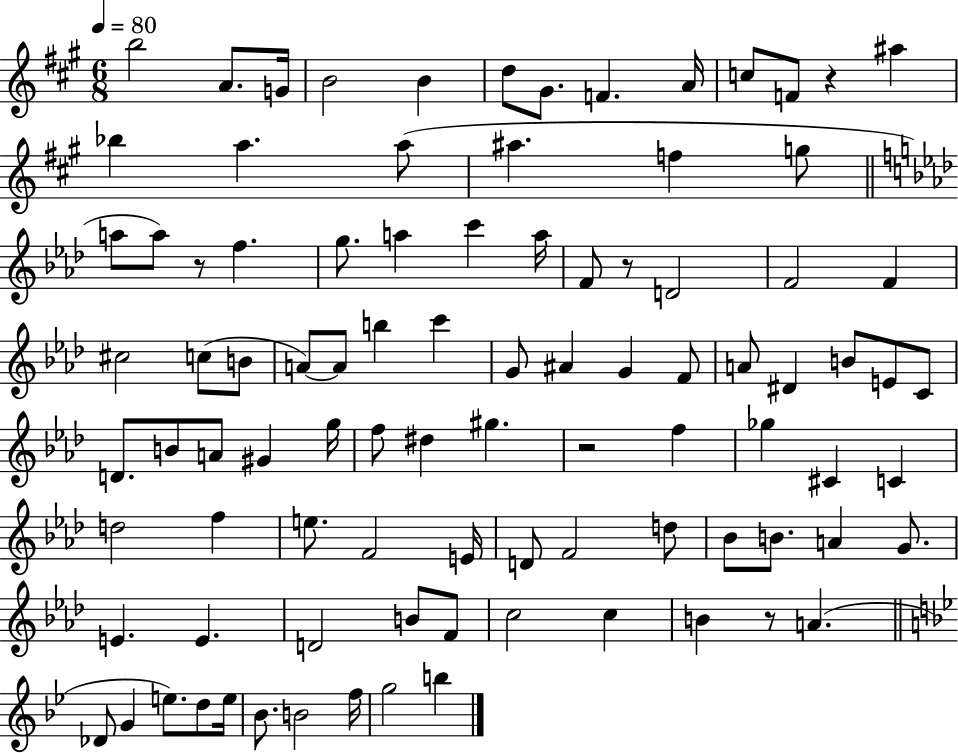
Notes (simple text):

B5/h A4/e. G4/s B4/h B4/q D5/e G#4/e. F4/q. A4/s C5/e F4/e R/q A#5/q Bb5/q A5/q. A5/e A#5/q. F5/q G5/e A5/e A5/e R/e F5/q. G5/e. A5/q C6/q A5/s F4/e R/e D4/h F4/h F4/q C#5/h C5/e B4/e A4/e A4/e B5/q C6/q G4/e A#4/q G4/q F4/e A4/e D#4/q B4/e E4/e C4/e D4/e. B4/e A4/e G#4/q G5/s F5/e D#5/q G#5/q. R/h F5/q Gb5/q C#4/q C4/q D5/h F5/q E5/e. F4/h E4/s D4/e F4/h D5/e Bb4/e B4/e. A4/q G4/e. E4/q. E4/q. D4/h B4/e F4/e C5/h C5/q B4/q R/e A4/q. Db4/e G4/q E5/e. D5/e E5/s Bb4/e. B4/h F5/s G5/h B5/q